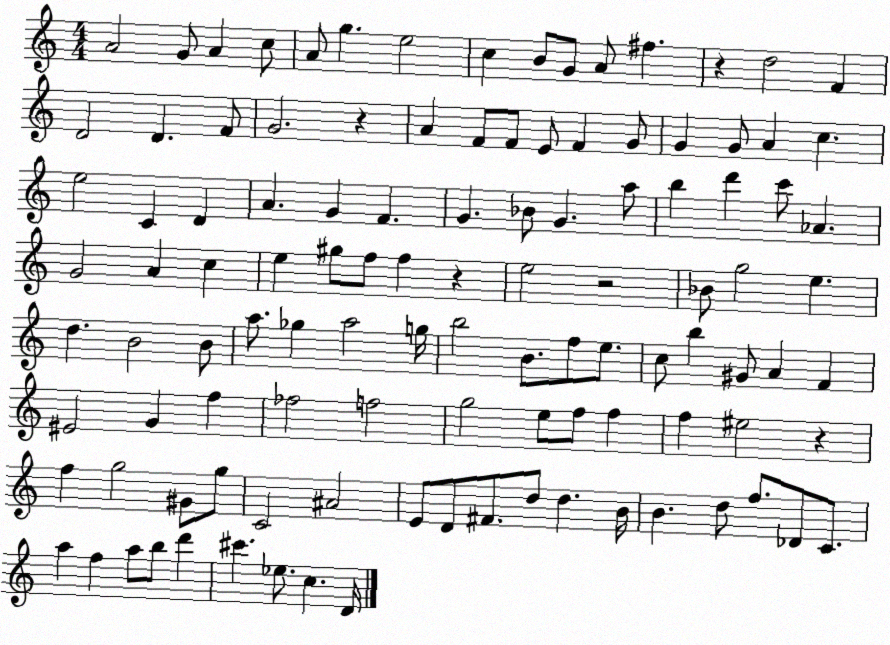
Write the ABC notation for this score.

X:1
T:
M:4/4
L:1/8
K:C
A4 G A2 c | A g3 e4 | c2 B G A ^f3 | z2 d4 F2 |
D4 D3 F | G6 z2 | A2 F F E F2 G | G2 G A2 c3 |
e4 C2 D2 | A3 G2 F3 | G3 _B G3 a | b2 d'2 c' _A3 |
G4 A2 c2 | e2 ^g f f2 z2 | e4 z4 | _B g4 e3 |
d3 B4 B | a3/2 _g2 a4 =g/2 | b4 B3/2 f e3/2 | c b2 ^G A2 F2 |
^E4 G2 f2 | _f4 =f4 | g4 e f f2 | f2 ^e4 z2 |
f2 g4 ^G =g | C4 ^A4 | E D ^F3/2 d d3 B/2 | B3 d f3/2 _D C3/2 |
a2 f2 a b d'2 | ^c'3 _e3/2 =c3 D/2 |]